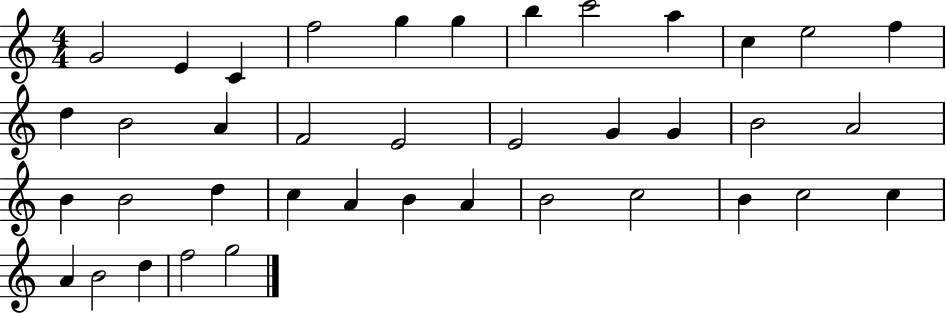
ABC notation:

X:1
T:
M:4/4
L:1/8
K:C
G4 E2 C2 | f4 g2 g2 | b2 c'4 a2 | c2 e4 f2 |
d2 B4 A2 | F4 E4 | E4 G2 G2 | B4 A4 |
B2 B4 d2 | c2 A2 B2 A2 | B4 c4 | B2 c4 c2 |
A2 B4 d2 | f4 g4 |]